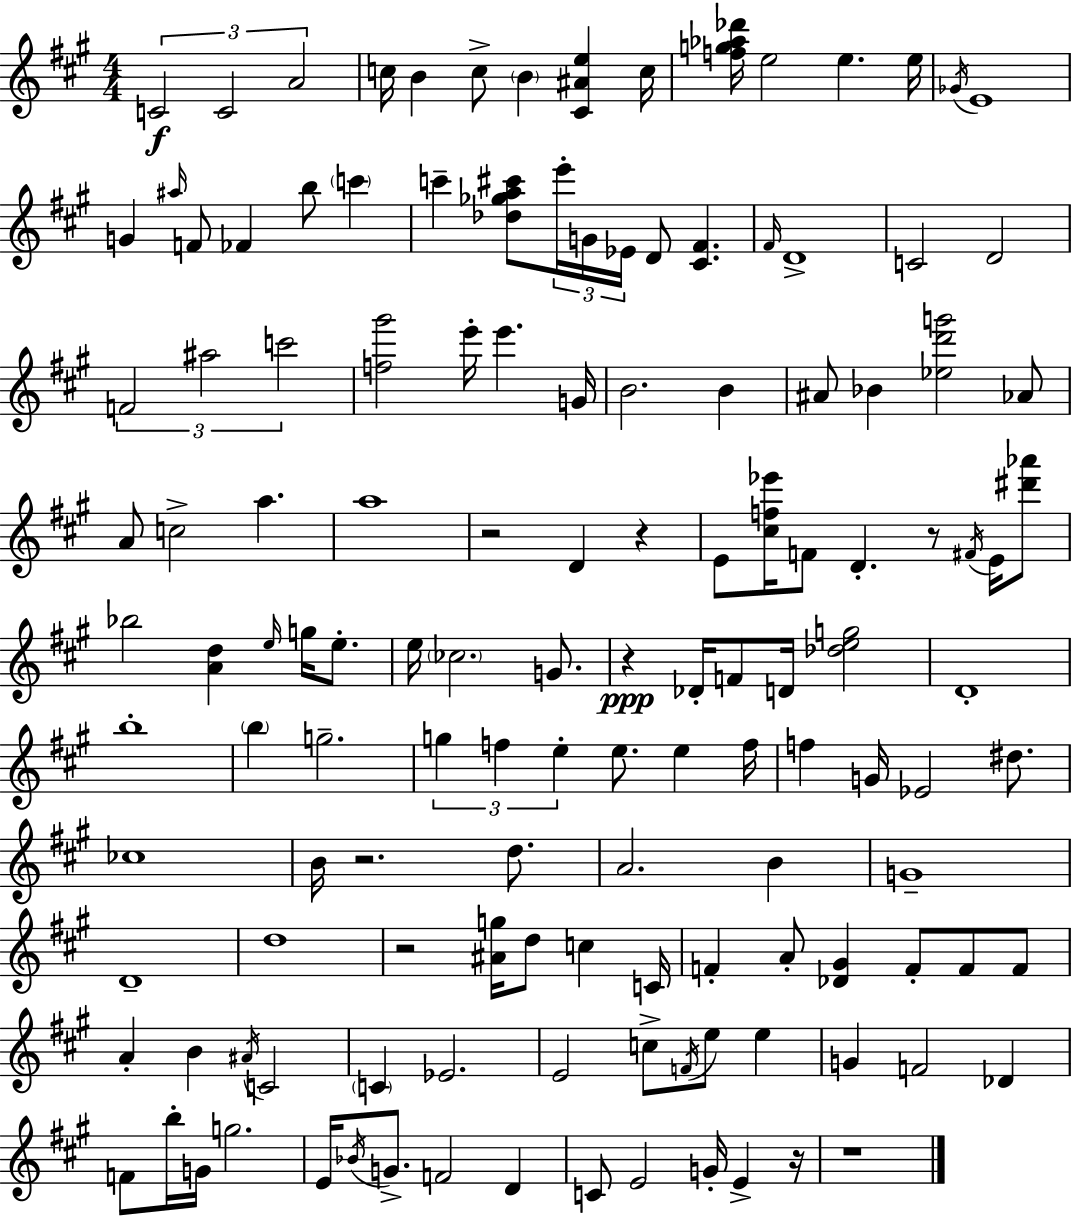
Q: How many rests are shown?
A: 8